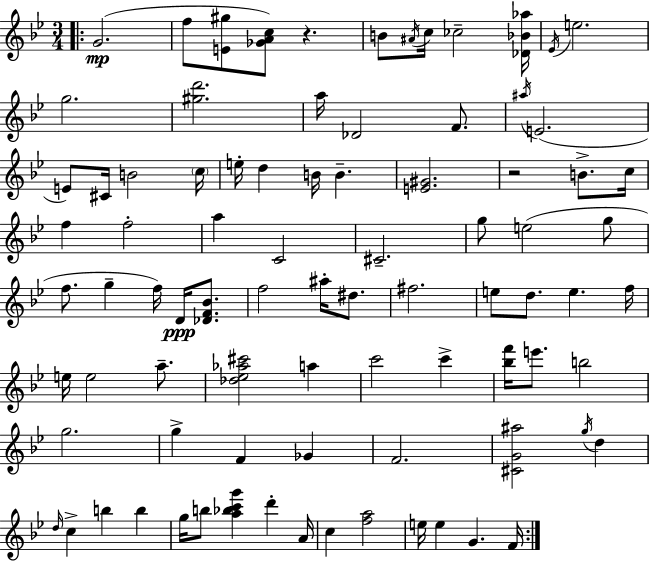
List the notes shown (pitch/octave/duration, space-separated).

G4/h. F5/e [E4,G#5]/e [Gb4,A4,C5]/e R/q. B4/e {A#4/s} C5/s Cb5/h [Db4,Bb4,Ab5]/s {Eb4/s} E5/h. G5/h. [G#5,D6]/h. A5/s Db4/h F4/e. {A#5/s} E4/h. E4/e C#4/s B4/h C5/s E5/s D5/q B4/s B4/q. [E4,G#4]/h. R/h B4/e. C5/s F5/q F5/h A5/q C4/h C#4/h. G5/e E5/h G5/e F5/e. G5/q F5/s D4/s [Db4,F4,Bb4]/e. F5/h A#5/s D#5/e. F#5/h. E5/e D5/e. E5/q. F5/s E5/s E5/h A5/e. [Db5,Eb5,Ab5,C#6]/h A5/q C6/h C6/q [Bb5,F6]/s E6/e. B5/h G5/h. G5/q F4/q Gb4/q F4/h. [C#4,G4,A#5]/h {G5/s} D5/q {D5/s} C5/q B5/q B5/q G5/s B5/e [A5,Bb5,C6,G6]/q D6/q A4/s C5/q [F5,A5]/h E5/s E5/q G4/q. F4/s